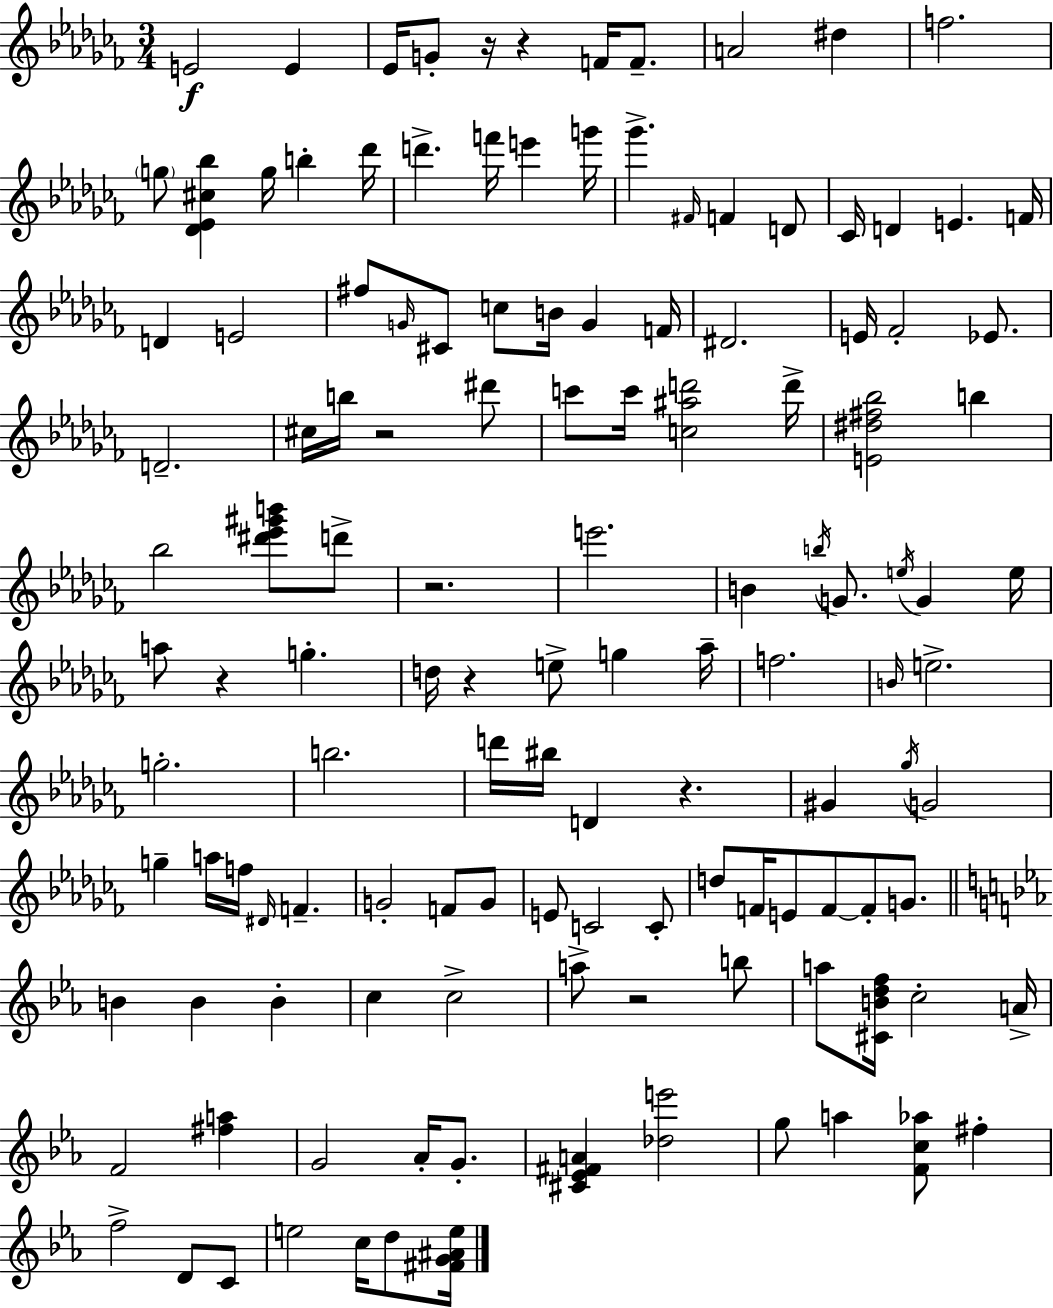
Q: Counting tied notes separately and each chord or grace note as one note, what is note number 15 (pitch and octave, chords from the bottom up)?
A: D6